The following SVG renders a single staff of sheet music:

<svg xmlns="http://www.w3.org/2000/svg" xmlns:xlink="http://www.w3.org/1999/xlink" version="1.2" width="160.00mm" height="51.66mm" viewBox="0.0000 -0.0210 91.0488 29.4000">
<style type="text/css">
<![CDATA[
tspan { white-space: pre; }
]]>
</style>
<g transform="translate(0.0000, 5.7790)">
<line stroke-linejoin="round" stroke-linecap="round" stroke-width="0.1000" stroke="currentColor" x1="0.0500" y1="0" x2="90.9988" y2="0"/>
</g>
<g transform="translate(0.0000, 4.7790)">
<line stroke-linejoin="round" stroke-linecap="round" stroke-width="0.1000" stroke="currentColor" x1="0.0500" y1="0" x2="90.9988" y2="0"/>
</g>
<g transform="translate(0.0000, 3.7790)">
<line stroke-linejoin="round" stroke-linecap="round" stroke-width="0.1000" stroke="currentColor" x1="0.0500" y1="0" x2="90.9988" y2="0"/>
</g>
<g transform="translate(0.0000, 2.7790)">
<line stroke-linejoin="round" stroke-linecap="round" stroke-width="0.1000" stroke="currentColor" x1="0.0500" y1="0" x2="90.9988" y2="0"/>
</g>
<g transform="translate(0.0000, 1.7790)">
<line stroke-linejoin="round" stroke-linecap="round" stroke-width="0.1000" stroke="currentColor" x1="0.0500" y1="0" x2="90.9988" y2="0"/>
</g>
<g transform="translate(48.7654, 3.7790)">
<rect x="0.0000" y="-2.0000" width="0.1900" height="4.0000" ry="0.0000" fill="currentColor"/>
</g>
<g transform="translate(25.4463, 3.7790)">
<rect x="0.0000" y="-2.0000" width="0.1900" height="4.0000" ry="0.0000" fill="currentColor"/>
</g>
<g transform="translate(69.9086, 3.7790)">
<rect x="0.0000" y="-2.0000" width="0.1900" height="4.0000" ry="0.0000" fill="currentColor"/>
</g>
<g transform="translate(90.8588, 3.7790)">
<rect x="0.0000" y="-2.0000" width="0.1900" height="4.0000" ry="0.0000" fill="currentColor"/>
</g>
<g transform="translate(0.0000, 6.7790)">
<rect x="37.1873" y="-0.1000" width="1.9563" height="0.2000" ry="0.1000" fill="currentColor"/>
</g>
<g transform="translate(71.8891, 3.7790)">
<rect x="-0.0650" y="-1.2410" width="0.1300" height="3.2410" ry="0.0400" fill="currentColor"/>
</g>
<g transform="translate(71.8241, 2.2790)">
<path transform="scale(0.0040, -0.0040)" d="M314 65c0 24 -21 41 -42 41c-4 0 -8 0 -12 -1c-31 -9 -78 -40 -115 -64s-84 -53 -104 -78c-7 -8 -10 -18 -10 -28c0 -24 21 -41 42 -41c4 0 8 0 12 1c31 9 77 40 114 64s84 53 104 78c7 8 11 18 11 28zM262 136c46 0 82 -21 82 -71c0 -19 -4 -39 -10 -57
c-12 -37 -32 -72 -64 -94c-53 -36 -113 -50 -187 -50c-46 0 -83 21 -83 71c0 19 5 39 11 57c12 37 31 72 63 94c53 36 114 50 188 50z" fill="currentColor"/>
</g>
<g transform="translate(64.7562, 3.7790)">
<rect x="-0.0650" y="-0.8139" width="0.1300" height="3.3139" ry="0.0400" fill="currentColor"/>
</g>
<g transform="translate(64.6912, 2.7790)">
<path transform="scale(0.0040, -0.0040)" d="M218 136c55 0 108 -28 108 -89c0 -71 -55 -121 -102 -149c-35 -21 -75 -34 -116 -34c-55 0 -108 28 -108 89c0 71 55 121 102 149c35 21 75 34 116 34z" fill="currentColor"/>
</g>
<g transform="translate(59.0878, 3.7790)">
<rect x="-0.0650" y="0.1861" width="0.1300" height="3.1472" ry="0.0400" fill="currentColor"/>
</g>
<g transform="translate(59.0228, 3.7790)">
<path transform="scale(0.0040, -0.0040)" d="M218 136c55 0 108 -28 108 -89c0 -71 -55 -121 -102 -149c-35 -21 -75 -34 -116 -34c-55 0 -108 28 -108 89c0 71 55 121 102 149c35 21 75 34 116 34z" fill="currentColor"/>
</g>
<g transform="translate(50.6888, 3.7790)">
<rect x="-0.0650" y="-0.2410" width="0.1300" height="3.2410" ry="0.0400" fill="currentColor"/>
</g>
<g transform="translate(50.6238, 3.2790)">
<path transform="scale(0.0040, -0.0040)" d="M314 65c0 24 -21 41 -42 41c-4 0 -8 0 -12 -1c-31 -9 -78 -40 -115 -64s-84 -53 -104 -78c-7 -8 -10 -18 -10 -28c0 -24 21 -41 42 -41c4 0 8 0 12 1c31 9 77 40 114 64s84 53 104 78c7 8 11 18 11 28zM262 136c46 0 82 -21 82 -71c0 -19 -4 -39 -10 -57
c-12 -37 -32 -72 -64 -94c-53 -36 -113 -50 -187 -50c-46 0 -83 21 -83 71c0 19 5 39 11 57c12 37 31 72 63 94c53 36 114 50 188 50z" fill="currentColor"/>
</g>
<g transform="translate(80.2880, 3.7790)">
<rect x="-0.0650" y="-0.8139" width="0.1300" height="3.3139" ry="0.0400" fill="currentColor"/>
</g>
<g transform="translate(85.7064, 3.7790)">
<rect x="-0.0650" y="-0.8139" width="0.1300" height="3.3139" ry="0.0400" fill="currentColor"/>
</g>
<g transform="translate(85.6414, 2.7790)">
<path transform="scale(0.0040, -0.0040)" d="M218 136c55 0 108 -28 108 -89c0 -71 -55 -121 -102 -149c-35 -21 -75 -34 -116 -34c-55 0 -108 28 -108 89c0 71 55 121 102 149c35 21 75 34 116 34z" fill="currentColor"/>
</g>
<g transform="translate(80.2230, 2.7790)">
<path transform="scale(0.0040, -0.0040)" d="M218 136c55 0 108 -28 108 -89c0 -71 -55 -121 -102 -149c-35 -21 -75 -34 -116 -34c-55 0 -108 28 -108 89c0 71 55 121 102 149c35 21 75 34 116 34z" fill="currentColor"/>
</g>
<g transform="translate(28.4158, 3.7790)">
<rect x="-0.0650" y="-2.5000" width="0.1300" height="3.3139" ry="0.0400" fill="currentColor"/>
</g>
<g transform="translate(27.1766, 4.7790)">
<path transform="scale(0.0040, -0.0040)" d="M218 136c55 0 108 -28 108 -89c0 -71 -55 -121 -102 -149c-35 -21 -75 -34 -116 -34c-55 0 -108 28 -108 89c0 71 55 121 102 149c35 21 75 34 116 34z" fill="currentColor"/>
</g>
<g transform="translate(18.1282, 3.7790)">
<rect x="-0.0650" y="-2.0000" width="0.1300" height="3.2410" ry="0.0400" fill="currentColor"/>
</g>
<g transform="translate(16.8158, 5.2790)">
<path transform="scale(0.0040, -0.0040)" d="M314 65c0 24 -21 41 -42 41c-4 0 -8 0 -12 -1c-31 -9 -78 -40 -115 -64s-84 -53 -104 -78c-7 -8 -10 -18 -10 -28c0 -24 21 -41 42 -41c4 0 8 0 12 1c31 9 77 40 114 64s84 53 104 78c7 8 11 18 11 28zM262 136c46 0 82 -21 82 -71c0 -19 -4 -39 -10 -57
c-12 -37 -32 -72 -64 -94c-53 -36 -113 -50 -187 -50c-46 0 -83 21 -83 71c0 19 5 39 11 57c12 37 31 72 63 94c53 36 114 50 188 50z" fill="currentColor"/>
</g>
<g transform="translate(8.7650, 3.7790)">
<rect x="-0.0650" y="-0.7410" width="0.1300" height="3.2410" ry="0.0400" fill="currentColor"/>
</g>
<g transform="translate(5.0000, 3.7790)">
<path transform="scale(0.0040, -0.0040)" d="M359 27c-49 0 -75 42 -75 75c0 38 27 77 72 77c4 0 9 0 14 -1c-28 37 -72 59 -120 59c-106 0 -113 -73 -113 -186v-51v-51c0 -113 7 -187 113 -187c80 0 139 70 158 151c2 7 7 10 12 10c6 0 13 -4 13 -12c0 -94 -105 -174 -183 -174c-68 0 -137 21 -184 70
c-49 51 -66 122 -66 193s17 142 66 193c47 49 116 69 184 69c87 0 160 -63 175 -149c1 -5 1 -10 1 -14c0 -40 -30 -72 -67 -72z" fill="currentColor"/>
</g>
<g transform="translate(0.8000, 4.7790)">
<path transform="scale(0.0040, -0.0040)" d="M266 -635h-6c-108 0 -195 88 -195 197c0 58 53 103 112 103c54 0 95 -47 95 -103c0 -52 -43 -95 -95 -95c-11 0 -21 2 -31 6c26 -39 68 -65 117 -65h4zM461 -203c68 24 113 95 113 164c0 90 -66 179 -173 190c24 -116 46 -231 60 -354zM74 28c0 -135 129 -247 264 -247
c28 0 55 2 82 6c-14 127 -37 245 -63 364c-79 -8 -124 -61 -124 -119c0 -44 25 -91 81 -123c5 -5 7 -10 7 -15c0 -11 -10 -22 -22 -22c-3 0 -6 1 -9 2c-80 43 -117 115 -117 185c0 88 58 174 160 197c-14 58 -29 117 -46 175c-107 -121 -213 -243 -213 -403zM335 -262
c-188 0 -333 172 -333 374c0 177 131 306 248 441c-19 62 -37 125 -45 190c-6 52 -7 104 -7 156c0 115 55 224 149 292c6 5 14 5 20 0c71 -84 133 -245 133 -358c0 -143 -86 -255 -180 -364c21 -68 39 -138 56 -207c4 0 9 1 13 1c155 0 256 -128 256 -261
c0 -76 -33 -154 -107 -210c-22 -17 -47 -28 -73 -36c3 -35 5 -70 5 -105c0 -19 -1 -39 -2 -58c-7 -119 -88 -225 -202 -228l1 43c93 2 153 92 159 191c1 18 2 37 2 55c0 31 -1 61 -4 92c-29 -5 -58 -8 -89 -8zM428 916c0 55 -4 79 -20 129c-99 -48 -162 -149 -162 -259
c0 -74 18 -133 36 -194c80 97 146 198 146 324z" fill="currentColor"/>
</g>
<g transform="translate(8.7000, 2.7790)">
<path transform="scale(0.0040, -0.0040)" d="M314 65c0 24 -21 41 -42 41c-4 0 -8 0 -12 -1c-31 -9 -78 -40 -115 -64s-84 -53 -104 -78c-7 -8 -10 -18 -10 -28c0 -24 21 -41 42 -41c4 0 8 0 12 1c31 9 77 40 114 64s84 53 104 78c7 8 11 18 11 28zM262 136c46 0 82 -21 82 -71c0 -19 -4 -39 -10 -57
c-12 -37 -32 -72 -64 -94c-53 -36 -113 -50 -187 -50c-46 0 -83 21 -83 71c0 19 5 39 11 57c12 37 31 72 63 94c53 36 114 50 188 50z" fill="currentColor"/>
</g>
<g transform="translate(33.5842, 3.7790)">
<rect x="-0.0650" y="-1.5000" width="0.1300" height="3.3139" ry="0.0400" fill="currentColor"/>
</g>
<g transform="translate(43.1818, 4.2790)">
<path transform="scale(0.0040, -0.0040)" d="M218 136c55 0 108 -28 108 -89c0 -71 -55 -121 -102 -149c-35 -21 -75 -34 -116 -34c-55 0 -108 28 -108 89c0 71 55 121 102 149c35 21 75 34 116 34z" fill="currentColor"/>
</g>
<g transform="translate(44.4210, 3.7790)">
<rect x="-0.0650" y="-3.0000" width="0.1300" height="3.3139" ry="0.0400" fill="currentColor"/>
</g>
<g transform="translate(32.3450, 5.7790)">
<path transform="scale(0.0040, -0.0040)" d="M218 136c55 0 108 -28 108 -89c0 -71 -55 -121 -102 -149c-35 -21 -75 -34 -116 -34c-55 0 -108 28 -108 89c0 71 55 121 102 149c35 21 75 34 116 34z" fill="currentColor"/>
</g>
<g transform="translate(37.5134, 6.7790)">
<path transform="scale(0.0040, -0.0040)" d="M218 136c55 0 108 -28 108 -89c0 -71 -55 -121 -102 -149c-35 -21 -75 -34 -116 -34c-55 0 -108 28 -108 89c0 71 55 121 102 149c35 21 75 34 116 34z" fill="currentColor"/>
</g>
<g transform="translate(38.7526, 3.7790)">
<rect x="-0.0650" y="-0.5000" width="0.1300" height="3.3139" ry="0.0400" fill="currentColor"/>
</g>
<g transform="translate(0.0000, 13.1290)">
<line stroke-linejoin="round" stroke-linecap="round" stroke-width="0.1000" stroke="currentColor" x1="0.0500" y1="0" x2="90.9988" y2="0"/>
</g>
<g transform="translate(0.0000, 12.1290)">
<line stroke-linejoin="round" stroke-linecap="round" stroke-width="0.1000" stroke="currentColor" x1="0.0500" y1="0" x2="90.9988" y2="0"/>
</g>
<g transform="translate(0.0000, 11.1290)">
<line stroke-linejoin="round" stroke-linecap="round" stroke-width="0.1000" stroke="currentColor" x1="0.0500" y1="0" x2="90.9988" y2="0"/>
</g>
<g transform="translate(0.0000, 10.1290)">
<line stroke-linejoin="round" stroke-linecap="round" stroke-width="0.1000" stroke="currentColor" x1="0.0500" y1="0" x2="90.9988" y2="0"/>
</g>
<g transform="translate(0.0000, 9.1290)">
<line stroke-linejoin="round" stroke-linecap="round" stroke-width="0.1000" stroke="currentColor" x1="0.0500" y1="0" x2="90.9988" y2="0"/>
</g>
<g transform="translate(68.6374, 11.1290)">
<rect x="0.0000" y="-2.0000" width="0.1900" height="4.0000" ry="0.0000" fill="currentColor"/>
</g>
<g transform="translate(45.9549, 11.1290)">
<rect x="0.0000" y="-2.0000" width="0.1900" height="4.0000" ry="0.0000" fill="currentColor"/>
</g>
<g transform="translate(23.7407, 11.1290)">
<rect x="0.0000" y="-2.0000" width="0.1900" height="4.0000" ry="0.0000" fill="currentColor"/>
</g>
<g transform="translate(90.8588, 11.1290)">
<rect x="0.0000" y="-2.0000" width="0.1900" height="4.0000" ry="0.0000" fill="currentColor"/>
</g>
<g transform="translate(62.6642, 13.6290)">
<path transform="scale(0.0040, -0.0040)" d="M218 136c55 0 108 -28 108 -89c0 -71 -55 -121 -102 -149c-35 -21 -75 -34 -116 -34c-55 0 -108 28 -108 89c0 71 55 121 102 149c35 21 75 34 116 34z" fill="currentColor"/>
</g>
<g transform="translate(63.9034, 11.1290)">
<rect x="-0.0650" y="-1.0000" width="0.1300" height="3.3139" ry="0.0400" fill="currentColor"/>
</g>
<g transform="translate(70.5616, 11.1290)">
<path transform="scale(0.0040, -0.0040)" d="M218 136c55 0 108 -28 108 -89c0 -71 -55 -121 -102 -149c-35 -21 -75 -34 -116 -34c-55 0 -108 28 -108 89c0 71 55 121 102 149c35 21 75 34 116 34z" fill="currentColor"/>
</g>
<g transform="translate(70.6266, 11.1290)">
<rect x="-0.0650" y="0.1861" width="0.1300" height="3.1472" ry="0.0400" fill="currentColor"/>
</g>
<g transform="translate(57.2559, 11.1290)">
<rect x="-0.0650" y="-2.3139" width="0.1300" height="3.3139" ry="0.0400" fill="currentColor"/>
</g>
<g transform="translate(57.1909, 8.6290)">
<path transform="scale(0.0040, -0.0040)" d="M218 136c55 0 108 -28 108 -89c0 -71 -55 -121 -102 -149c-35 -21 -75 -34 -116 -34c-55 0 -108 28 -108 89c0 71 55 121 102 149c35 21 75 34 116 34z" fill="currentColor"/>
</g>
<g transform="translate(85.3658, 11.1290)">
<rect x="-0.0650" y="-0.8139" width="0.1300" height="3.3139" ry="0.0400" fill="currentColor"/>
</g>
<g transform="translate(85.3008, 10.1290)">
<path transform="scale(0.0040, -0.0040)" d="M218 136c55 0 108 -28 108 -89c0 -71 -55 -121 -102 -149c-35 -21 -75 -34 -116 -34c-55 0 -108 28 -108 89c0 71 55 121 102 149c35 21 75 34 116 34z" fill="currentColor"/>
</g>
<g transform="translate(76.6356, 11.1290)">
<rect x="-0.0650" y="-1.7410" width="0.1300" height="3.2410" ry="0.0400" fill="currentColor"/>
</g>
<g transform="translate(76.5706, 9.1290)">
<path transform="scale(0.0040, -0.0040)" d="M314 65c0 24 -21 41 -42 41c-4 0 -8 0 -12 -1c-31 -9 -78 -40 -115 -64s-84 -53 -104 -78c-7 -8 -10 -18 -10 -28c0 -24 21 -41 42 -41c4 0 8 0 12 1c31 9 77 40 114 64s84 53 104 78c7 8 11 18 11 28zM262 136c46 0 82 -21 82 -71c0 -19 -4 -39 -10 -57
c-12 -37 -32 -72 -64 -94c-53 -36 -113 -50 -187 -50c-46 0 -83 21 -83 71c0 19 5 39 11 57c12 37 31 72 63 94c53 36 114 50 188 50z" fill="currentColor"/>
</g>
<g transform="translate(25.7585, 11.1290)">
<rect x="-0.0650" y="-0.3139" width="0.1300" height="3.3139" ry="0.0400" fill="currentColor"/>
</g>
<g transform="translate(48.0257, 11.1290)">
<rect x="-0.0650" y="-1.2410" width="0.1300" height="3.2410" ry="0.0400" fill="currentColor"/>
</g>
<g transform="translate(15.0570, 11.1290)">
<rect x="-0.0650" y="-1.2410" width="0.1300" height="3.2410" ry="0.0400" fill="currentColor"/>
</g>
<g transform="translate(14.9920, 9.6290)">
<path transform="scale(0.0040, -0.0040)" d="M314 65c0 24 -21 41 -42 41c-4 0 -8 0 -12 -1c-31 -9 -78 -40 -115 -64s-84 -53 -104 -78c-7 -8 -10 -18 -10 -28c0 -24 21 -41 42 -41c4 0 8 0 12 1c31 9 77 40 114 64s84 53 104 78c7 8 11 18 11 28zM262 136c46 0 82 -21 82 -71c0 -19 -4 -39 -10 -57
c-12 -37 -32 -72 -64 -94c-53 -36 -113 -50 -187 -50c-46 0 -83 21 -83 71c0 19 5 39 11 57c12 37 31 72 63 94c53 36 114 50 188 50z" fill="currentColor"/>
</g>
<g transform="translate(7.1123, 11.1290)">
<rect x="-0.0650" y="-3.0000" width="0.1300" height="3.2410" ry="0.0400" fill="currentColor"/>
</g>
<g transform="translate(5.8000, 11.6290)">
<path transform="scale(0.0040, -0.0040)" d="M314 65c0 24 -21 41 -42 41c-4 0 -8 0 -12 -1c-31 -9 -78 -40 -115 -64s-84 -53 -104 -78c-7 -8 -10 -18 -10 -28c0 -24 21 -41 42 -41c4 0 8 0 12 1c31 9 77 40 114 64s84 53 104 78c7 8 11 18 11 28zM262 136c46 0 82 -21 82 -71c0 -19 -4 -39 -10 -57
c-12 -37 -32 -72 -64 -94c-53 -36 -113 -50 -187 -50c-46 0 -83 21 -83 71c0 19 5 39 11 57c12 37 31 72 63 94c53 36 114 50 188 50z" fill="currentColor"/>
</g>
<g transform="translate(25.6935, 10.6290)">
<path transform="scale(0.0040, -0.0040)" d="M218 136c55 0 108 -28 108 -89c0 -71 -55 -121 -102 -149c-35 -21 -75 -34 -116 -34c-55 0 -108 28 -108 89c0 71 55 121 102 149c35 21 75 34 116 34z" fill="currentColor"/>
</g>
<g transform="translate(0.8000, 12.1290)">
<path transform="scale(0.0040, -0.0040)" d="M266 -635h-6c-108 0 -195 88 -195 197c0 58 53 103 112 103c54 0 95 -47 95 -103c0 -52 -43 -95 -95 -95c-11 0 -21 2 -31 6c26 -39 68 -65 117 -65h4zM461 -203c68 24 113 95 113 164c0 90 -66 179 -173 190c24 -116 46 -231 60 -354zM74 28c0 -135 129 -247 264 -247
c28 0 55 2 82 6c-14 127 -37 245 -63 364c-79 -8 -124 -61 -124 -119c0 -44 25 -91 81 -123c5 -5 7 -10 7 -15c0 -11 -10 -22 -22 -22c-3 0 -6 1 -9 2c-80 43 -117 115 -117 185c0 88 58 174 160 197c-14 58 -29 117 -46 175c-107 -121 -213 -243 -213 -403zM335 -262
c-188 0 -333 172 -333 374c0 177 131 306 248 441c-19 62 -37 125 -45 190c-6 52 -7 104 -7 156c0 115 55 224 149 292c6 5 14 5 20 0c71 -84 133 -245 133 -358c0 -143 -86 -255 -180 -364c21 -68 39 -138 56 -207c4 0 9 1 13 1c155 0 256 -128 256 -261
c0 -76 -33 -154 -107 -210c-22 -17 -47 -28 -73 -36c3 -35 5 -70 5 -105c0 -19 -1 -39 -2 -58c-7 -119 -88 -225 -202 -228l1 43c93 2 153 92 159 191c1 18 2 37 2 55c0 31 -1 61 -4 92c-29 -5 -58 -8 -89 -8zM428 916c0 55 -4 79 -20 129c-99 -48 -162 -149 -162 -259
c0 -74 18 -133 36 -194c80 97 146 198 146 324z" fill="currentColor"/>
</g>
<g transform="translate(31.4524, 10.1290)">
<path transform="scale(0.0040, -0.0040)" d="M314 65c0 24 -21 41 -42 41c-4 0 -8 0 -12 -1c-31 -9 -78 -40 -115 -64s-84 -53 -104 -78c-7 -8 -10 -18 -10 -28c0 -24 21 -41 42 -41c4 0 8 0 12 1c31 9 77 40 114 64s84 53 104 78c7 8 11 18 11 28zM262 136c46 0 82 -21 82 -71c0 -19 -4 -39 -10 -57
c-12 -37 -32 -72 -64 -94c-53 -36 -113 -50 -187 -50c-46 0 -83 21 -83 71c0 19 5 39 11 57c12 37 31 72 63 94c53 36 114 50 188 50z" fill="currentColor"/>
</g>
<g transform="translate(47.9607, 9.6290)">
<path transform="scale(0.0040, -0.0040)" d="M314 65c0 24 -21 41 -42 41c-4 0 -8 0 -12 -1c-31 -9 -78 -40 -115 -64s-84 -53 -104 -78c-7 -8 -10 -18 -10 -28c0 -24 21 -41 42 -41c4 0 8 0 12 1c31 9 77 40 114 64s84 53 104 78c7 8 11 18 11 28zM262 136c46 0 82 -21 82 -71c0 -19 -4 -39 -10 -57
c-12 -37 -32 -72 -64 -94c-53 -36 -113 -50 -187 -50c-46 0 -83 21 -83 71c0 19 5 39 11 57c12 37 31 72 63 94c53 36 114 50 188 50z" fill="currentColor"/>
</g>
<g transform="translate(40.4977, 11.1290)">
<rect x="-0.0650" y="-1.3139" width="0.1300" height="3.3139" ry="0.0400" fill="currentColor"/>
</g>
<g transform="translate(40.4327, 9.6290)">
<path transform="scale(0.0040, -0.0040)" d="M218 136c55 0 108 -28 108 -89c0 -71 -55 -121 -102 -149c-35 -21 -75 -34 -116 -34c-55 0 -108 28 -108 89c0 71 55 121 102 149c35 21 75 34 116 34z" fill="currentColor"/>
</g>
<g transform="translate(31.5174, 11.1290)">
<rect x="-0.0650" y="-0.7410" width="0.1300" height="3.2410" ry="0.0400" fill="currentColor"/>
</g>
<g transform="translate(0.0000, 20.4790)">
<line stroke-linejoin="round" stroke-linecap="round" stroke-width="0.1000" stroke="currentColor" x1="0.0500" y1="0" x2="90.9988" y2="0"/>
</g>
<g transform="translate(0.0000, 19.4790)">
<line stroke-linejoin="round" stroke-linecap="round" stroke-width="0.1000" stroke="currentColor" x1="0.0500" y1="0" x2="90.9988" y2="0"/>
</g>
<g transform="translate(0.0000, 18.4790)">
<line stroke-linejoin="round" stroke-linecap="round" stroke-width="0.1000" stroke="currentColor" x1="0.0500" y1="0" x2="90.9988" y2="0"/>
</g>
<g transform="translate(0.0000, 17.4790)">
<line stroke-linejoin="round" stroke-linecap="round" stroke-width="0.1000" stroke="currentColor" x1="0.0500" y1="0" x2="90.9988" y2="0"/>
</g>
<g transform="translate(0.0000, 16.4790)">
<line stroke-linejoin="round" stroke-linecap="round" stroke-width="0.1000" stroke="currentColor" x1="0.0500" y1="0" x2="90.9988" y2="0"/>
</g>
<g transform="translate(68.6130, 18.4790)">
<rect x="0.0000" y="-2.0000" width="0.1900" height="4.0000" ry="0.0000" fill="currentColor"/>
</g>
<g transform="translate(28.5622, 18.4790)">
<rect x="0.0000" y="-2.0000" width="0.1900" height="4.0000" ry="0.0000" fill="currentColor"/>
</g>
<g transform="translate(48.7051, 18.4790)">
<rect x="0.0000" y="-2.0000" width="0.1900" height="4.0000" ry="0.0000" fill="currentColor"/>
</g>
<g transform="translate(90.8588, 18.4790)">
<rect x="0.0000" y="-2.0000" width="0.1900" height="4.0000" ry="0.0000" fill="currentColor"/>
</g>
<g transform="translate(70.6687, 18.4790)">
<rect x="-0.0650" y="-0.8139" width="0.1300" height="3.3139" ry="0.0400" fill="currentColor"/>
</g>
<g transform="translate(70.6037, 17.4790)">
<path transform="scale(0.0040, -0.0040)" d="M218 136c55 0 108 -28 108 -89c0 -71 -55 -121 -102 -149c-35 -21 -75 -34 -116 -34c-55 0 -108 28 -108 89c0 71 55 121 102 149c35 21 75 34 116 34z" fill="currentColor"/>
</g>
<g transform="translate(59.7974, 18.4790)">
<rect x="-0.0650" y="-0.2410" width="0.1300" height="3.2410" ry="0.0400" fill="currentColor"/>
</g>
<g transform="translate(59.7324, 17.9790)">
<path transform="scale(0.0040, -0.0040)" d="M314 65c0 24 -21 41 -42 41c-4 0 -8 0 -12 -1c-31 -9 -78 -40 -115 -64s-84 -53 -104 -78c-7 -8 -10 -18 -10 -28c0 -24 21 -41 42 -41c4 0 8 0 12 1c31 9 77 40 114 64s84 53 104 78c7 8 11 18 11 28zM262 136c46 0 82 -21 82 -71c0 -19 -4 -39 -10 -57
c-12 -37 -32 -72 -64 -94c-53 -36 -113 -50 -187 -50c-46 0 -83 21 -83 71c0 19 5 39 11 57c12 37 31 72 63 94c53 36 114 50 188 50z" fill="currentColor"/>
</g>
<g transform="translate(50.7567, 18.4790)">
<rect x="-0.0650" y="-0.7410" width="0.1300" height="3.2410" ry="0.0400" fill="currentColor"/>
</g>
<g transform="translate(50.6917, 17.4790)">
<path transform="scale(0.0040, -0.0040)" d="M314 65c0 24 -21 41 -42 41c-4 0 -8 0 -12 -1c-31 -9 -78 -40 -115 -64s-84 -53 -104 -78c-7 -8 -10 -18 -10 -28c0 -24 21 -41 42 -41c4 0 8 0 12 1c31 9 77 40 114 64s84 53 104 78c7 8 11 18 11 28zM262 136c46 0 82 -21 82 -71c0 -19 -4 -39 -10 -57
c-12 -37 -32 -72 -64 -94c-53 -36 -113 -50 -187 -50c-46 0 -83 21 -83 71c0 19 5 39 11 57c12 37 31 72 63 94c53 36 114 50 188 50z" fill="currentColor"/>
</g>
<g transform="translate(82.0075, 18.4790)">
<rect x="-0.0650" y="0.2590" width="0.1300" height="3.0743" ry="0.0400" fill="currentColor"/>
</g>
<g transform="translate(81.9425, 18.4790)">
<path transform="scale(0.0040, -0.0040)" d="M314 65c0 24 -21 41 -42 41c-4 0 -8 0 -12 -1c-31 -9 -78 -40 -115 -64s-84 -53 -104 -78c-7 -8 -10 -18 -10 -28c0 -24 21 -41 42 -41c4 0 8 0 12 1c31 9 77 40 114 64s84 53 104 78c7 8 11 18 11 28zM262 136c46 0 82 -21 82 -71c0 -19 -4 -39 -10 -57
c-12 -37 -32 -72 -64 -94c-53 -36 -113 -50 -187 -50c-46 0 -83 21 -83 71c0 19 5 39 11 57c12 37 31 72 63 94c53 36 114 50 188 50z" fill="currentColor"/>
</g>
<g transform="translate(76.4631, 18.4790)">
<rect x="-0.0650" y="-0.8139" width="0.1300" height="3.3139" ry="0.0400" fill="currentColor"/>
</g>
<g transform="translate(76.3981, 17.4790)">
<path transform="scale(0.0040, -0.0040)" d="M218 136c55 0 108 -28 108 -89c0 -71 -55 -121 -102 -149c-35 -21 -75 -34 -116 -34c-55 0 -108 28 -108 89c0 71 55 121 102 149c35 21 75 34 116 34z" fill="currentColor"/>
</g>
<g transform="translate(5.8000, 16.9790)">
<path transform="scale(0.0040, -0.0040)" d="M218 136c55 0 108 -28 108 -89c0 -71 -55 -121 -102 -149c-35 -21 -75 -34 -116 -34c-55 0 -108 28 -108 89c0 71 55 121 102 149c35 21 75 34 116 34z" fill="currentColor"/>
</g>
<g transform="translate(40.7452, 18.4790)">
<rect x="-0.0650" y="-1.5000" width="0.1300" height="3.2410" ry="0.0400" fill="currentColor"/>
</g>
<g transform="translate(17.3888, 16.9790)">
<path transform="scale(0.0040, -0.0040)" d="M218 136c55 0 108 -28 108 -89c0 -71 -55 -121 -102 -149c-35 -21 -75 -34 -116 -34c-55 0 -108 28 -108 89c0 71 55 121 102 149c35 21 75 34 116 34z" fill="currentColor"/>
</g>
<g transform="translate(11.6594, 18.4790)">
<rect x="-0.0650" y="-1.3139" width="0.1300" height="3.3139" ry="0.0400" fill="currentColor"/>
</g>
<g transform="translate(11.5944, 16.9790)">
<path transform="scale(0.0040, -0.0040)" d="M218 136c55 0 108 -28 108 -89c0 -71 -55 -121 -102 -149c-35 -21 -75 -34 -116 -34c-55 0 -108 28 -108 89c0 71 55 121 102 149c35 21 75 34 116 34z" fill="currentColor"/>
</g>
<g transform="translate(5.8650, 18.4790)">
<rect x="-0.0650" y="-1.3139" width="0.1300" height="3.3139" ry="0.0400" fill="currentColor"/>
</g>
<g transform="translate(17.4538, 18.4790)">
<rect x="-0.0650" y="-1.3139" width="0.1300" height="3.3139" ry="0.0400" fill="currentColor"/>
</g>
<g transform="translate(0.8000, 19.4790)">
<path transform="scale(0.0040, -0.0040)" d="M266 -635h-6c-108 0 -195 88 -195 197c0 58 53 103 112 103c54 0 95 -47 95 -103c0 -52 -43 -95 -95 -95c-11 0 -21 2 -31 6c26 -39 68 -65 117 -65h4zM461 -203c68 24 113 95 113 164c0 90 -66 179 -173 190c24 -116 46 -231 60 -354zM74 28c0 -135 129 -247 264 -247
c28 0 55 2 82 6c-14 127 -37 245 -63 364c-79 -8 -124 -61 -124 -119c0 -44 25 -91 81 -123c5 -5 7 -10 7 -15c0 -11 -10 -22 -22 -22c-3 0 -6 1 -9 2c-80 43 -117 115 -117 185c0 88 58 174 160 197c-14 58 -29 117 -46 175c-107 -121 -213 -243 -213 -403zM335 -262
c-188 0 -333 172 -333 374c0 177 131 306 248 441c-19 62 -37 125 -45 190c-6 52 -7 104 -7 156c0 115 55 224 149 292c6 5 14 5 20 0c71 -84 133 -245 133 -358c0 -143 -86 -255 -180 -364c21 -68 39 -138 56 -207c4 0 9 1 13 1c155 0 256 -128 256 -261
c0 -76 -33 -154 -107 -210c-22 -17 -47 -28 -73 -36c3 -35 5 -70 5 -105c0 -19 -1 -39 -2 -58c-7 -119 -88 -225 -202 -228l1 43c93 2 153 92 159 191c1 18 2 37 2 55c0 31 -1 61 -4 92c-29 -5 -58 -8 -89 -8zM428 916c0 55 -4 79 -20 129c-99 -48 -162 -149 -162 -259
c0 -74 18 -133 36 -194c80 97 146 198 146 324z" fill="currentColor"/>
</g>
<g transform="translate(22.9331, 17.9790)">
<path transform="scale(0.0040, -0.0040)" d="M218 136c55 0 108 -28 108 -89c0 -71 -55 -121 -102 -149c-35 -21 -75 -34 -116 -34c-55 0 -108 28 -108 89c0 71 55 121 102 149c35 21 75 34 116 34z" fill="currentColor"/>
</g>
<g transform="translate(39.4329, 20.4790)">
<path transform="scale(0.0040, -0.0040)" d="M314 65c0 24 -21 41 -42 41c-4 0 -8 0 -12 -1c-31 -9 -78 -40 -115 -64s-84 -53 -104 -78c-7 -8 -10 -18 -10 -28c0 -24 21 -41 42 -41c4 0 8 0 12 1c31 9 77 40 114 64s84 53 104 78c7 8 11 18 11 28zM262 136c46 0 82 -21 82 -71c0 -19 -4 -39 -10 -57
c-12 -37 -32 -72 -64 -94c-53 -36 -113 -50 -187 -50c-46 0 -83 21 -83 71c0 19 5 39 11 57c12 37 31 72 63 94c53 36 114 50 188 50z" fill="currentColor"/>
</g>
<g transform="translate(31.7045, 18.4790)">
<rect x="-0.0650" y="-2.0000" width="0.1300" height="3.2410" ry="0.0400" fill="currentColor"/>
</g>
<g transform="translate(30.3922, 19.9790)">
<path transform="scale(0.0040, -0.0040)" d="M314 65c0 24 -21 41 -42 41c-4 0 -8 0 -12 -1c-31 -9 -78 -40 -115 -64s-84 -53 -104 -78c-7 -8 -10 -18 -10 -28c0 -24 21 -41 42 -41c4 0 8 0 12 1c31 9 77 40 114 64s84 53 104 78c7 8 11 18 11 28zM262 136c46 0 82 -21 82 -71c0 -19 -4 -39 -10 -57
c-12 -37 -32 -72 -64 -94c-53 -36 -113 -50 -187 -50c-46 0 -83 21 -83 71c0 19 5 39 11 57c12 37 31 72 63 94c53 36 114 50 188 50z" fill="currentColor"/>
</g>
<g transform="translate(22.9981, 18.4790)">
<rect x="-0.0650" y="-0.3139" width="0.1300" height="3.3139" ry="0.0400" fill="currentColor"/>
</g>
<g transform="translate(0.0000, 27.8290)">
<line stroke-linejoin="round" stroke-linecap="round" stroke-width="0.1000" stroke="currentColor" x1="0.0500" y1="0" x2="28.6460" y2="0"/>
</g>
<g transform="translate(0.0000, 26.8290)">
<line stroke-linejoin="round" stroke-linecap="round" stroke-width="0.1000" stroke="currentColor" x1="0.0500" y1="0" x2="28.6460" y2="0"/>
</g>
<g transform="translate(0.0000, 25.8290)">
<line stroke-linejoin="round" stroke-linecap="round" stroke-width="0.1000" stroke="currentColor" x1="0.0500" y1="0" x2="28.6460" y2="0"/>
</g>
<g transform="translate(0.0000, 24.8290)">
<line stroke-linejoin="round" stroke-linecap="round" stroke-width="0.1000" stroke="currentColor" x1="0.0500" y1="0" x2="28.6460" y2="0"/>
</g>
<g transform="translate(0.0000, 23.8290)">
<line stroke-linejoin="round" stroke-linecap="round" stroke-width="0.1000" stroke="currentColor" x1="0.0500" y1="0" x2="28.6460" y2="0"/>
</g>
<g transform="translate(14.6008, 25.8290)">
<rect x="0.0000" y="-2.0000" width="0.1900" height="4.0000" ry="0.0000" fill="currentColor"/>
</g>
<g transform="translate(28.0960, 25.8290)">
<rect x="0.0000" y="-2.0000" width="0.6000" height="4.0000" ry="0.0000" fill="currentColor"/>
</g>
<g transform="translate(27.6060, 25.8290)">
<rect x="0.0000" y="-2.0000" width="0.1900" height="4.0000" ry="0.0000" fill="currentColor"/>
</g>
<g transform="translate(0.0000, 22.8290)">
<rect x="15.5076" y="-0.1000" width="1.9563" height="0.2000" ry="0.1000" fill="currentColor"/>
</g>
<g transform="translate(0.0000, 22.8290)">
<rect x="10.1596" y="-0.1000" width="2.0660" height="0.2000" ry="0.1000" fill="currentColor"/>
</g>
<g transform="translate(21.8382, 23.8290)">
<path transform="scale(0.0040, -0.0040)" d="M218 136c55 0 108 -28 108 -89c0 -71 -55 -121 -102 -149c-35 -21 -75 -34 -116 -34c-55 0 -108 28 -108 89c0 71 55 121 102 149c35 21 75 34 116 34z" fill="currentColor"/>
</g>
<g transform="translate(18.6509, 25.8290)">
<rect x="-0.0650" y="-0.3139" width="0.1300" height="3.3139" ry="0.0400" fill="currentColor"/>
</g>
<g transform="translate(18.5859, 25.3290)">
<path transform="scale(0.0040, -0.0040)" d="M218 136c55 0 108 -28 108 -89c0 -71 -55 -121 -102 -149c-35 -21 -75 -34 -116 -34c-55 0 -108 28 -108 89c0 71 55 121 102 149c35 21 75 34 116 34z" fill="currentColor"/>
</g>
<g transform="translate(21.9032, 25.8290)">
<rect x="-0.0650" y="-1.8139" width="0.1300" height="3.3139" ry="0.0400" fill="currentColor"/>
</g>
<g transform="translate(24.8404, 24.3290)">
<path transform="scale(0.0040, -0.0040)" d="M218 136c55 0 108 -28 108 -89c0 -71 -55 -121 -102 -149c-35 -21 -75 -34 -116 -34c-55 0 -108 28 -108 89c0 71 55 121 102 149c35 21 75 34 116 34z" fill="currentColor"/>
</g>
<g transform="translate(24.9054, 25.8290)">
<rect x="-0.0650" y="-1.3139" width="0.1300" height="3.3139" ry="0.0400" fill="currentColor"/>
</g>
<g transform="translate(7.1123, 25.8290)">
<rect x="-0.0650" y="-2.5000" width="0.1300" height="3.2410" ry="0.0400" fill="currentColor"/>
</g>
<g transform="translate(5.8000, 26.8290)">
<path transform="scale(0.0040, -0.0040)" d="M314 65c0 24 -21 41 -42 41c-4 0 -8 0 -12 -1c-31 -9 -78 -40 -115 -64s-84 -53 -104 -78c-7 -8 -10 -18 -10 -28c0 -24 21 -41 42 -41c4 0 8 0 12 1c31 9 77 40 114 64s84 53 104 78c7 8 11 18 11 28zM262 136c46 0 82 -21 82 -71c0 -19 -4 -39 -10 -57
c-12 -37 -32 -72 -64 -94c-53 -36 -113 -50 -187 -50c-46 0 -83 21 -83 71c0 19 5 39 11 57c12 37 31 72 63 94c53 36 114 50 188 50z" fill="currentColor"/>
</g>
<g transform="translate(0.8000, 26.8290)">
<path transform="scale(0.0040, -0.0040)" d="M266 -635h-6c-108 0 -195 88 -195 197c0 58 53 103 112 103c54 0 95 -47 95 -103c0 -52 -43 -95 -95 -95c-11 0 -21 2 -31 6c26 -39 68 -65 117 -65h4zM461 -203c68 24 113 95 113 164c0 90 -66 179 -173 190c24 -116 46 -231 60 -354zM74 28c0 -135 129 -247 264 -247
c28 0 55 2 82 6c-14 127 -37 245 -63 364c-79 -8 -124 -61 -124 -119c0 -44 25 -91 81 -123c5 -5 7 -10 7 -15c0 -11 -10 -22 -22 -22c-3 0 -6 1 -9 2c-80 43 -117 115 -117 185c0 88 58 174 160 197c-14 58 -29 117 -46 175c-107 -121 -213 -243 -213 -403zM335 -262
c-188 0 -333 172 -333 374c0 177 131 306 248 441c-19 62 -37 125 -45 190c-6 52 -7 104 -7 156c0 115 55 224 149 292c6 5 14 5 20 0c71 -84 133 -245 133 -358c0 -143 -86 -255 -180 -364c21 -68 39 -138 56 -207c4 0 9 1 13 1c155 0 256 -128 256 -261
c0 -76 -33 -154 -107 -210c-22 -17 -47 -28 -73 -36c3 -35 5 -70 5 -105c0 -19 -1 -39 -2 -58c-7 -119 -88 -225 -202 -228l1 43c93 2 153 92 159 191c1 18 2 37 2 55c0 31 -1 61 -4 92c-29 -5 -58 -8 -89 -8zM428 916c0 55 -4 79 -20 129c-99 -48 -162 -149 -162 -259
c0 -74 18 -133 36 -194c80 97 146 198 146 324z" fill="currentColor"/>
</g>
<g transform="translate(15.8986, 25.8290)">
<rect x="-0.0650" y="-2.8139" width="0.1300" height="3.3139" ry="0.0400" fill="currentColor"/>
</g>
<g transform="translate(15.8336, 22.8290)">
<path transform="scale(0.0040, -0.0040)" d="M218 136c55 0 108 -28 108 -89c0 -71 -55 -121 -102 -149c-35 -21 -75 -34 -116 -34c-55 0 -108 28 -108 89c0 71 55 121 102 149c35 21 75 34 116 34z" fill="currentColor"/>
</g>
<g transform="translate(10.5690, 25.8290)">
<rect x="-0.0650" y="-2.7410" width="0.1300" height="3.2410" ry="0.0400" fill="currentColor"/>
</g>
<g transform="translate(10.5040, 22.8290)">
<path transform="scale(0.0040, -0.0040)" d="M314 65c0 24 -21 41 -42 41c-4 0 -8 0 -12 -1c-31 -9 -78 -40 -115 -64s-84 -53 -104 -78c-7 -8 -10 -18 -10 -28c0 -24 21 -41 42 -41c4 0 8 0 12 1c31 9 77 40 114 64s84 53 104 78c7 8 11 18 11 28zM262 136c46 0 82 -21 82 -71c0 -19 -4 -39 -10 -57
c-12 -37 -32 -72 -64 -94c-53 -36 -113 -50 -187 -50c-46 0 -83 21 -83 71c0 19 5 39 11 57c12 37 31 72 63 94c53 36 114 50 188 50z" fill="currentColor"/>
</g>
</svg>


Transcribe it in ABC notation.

X:1
T:
M:C
L:1/8
K:C
d4 F4 | G2 E2 C2 A2 | c4 B2 d2 | e4 d2 d2 |
A4 e4 | c2 d4 e2 | e4 g2 D2 | B2 f4 d2 |
e2 e2 e2 c2 | F4 E4 | d4 c4 | d2 d2 B4 |
G4 a4 | a2 c2 f2 e2 |]